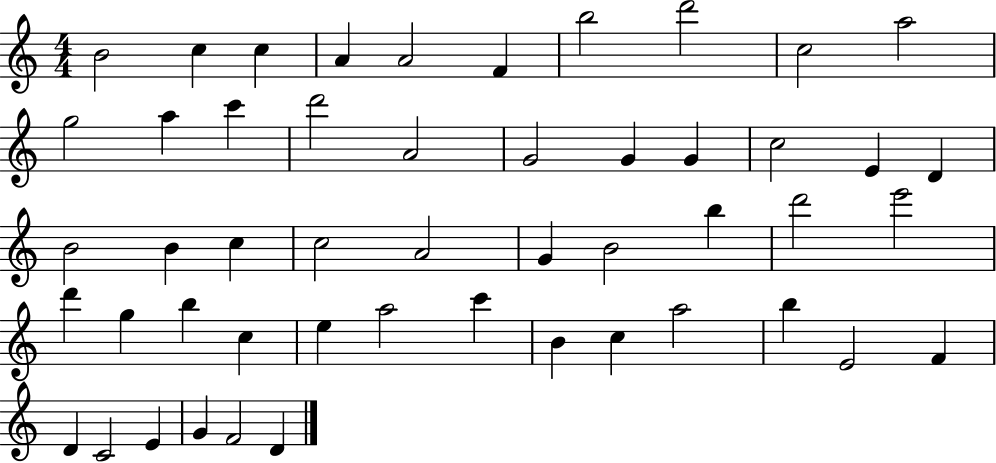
{
  \clef treble
  \numericTimeSignature
  \time 4/4
  \key c \major
  b'2 c''4 c''4 | a'4 a'2 f'4 | b''2 d'''2 | c''2 a''2 | \break g''2 a''4 c'''4 | d'''2 a'2 | g'2 g'4 g'4 | c''2 e'4 d'4 | \break b'2 b'4 c''4 | c''2 a'2 | g'4 b'2 b''4 | d'''2 e'''2 | \break d'''4 g''4 b''4 c''4 | e''4 a''2 c'''4 | b'4 c''4 a''2 | b''4 e'2 f'4 | \break d'4 c'2 e'4 | g'4 f'2 d'4 | \bar "|."
}